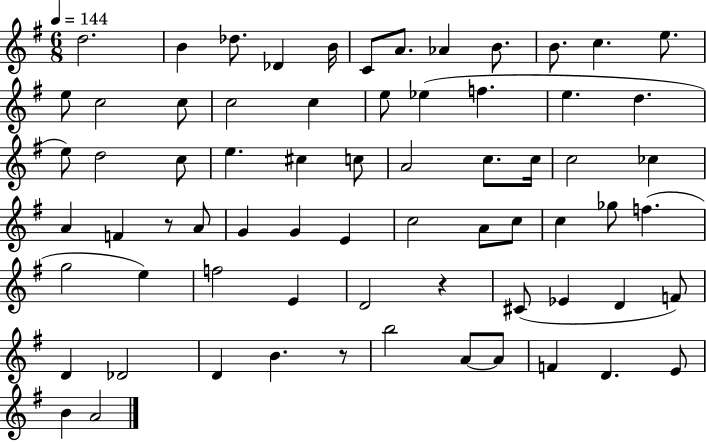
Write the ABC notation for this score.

X:1
T:
M:6/8
L:1/8
Q:1/4=144
K:G
d6 | B2 _d3/2 _D2 B/2 | C A3/2 _A2 B3/2 | B3/2 c3 e3/2 |
e c4 c | c4 c2 | e (_e2 =f3 | e3 d3 |
e) d4 c | e3 ^c2 =c | A4 c3/2 c/2 | c4 _c2 |
A2 =F2 z A | G2 G2 E2 | c4 A c | c2 _g (=f3 |
g4 e2) | =f4 E2 | D4 z2 | (^C _E2 D2 =F) |
D2 _D4 | D2 B3 z | b4 A- A | =F2 D3 E |
B2 A4 |]